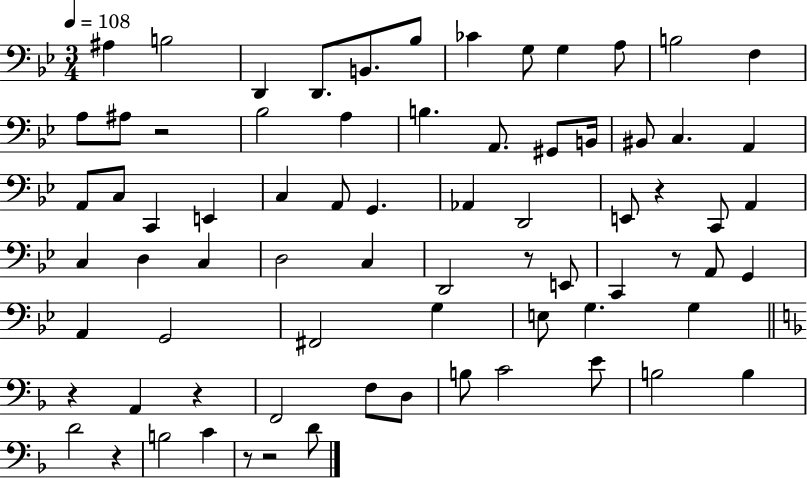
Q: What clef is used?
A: bass